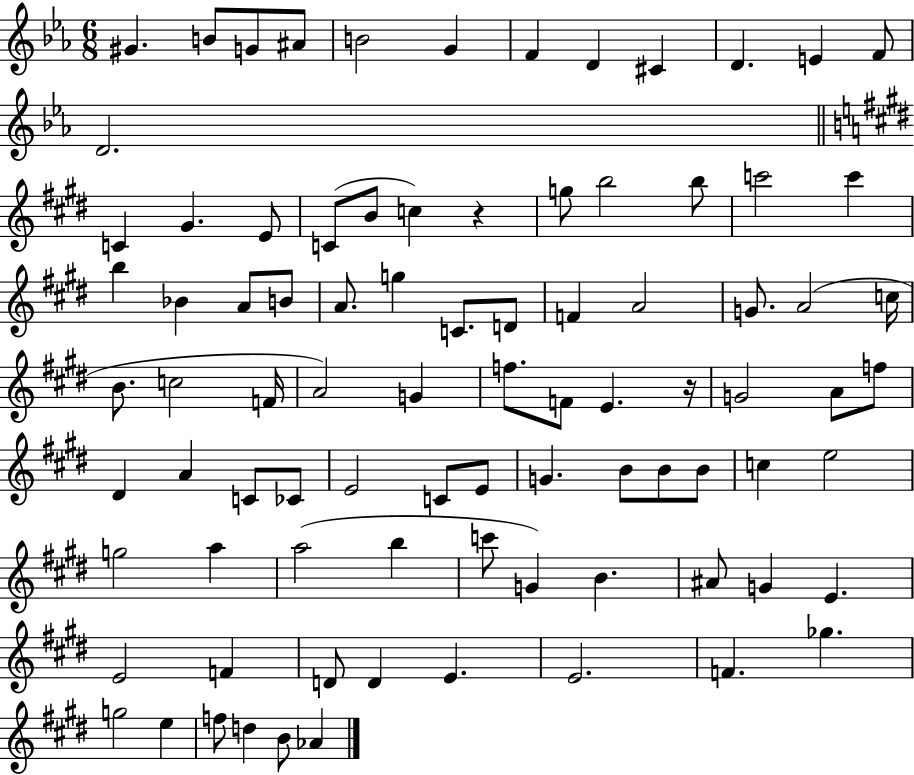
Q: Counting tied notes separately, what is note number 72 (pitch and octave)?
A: E4